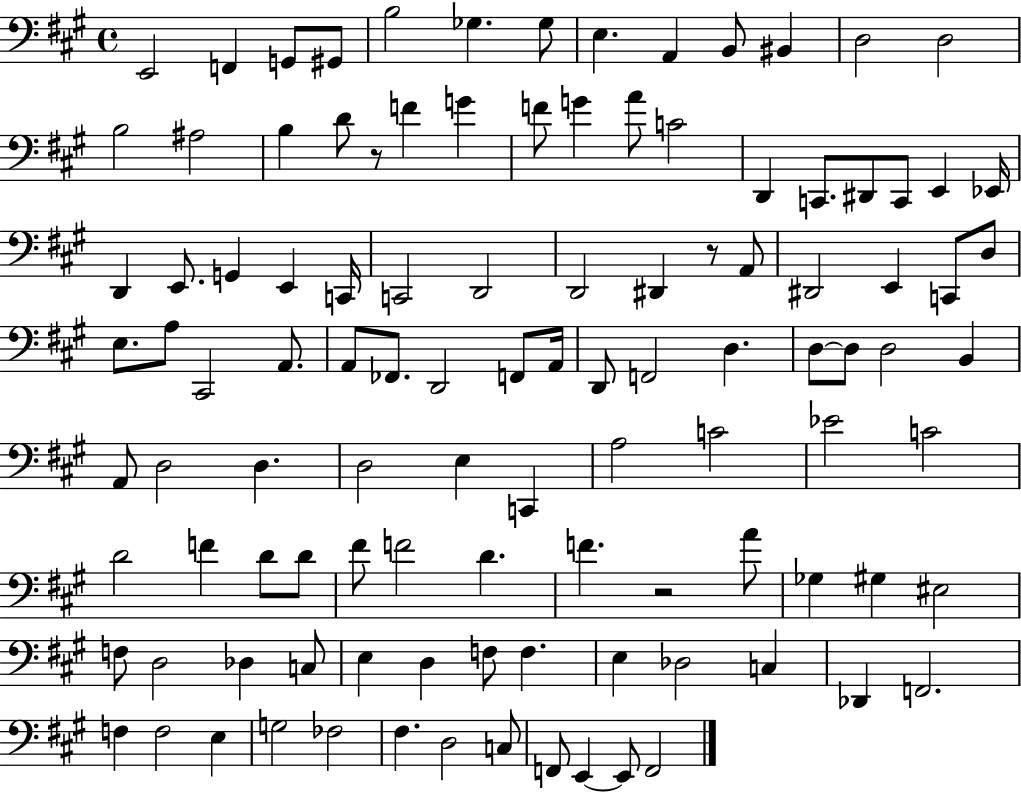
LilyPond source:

{
  \clef bass
  \time 4/4
  \defaultTimeSignature
  \key a \major
  e,2 f,4 g,8 gis,8 | b2 ges4. ges8 | e4. a,4 b,8 bis,4 | d2 d2 | \break b2 ais2 | b4 d'8 r8 f'4 g'4 | f'8 g'4 a'8 c'2 | d,4 c,8. dis,8 c,8 e,4 ees,16 | \break d,4 e,8. g,4 e,4 c,16 | c,2 d,2 | d,2 dis,4 r8 a,8 | dis,2 e,4 c,8 d8 | \break e8. a8 cis,2 a,8. | a,8 fes,8. d,2 f,8 a,16 | d,8 f,2 d4. | d8~ d8 d2 b,4 | \break a,8 d2 d4. | d2 e4 c,4 | a2 c'2 | ees'2 c'2 | \break d'2 f'4 d'8 d'8 | fis'8 f'2 d'4. | f'4. r2 a'8 | ges4 gis4 eis2 | \break f8 d2 des4 c8 | e4 d4 f8 f4. | e4 des2 c4 | des,4 f,2. | \break f4 f2 e4 | g2 fes2 | fis4. d2 c8 | f,8 e,4~ e,8 f,2 | \break \bar "|."
}